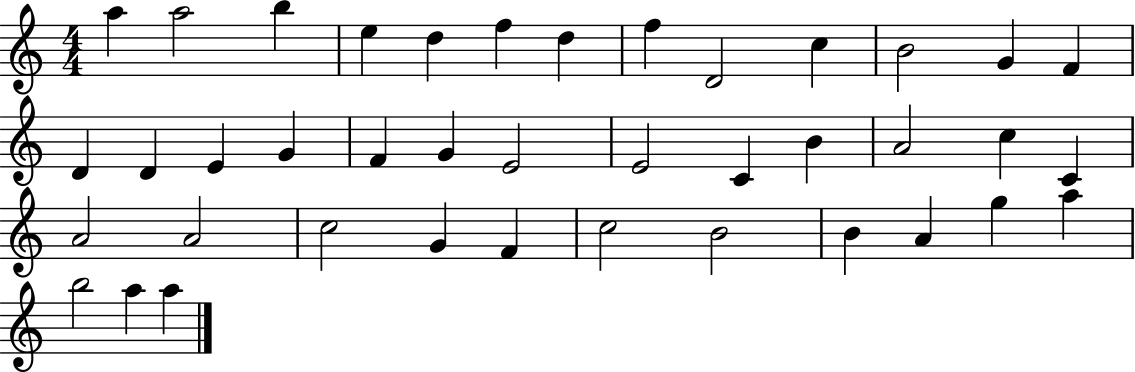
{
  \clef treble
  \numericTimeSignature
  \time 4/4
  \key c \major
  a''4 a''2 b''4 | e''4 d''4 f''4 d''4 | f''4 d'2 c''4 | b'2 g'4 f'4 | \break d'4 d'4 e'4 g'4 | f'4 g'4 e'2 | e'2 c'4 b'4 | a'2 c''4 c'4 | \break a'2 a'2 | c''2 g'4 f'4 | c''2 b'2 | b'4 a'4 g''4 a''4 | \break b''2 a''4 a''4 | \bar "|."
}